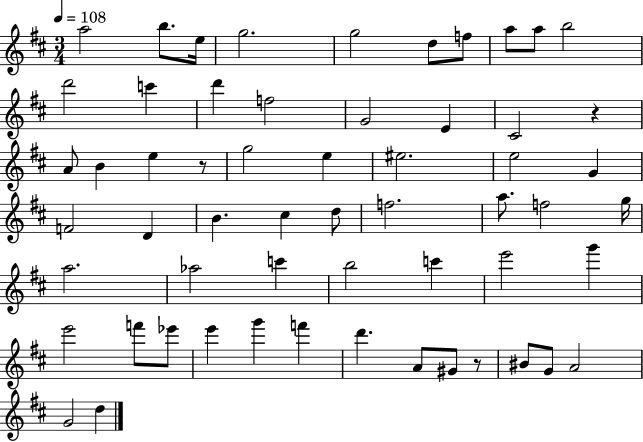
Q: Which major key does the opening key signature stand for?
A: D major